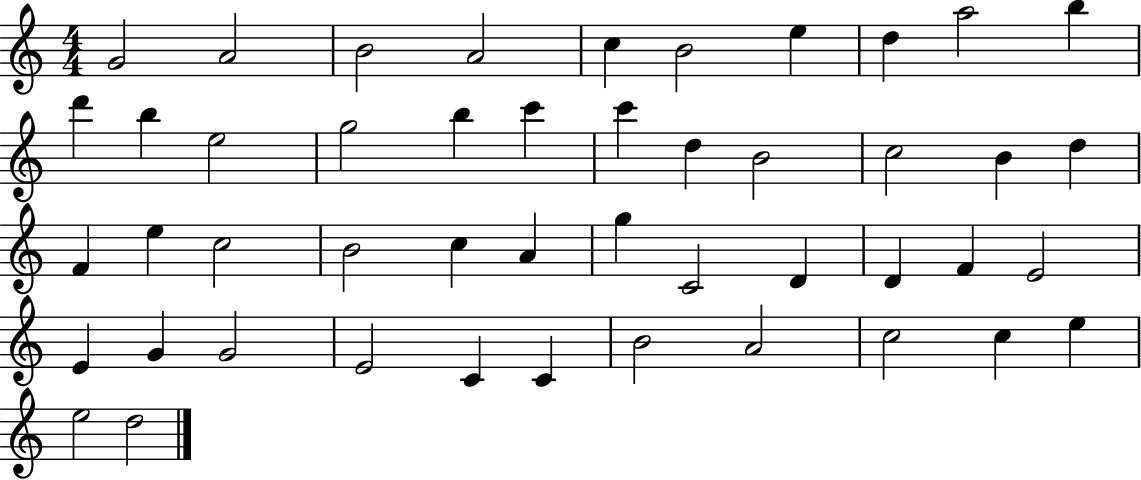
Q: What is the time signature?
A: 4/4